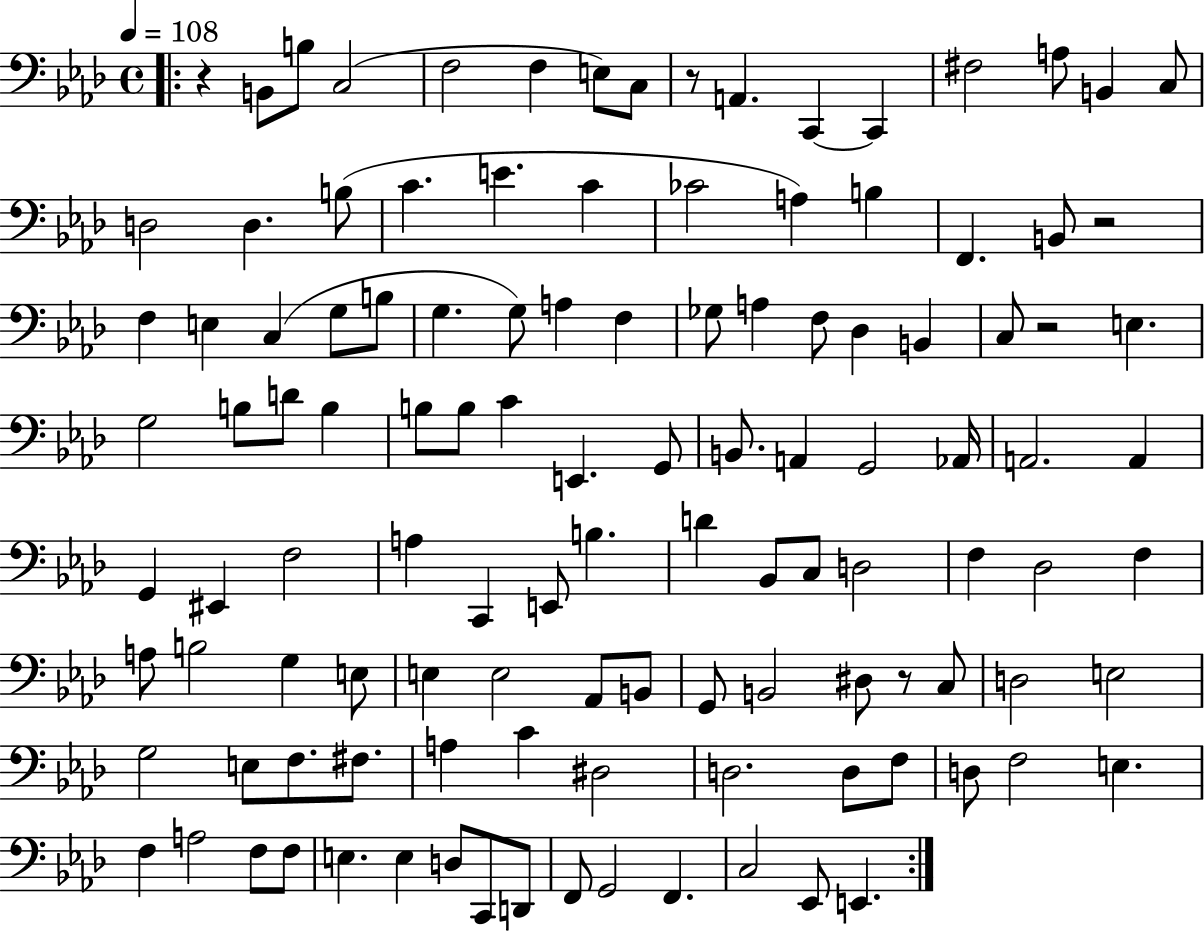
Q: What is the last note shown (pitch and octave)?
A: E2